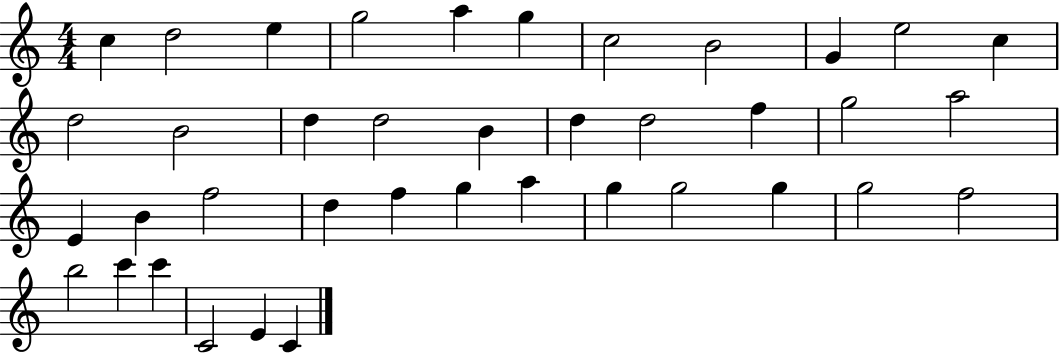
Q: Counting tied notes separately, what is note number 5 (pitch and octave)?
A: A5